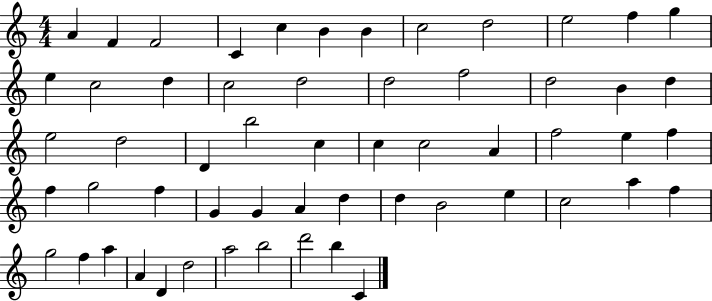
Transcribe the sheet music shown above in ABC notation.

X:1
T:
M:4/4
L:1/8
K:C
A2 F2 F4 | C2 c2 B2 B2 | c4 d4 | e4 f2 g2 |
e2 c4 d2 | c4 d4 | d4 f4 | d4 B2 d2 |
e4 d4 | D2 b4 c2 | c2 c4 A2 | f4 e2 f2 |
f2 g4 f2 | G2 G2 A2 d2 | d2 B4 e2 | c4 a2 f2 |
g4 f2 a2 | A2 D2 d4 | a4 b4 | d'4 b2 C2 |]